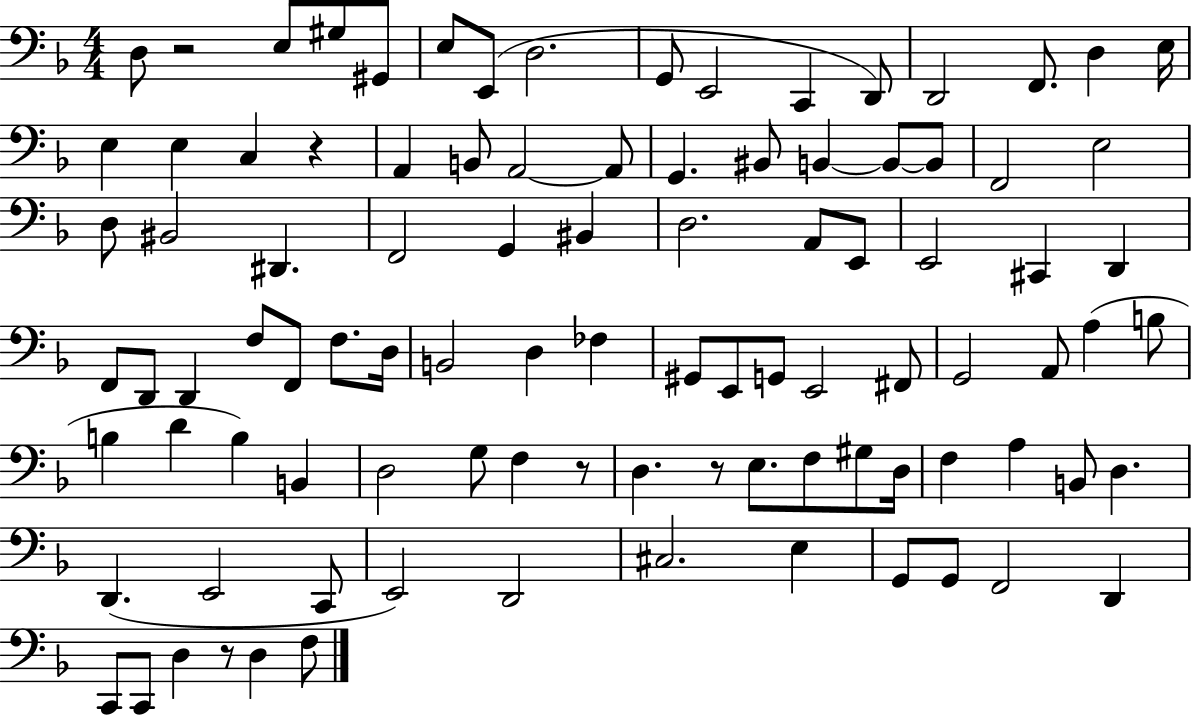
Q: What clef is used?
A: bass